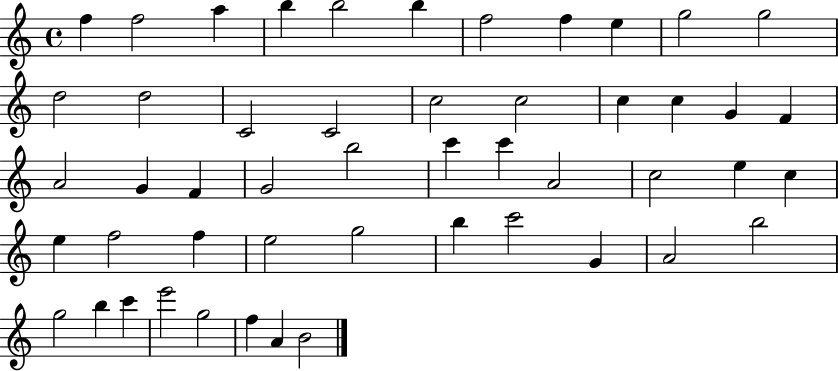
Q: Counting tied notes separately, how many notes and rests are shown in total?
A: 50